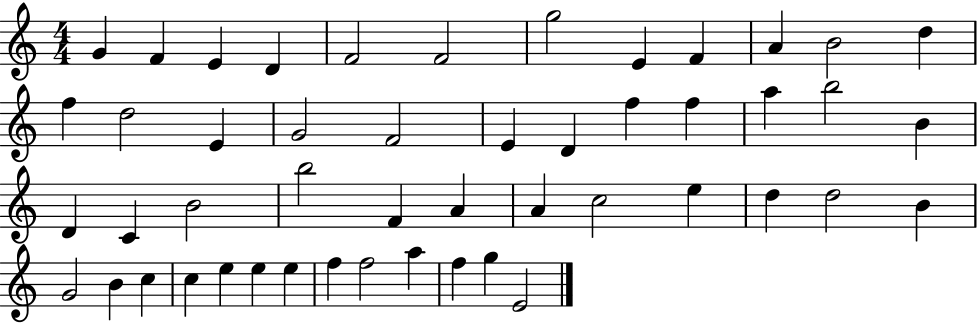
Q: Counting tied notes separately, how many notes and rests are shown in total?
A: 49